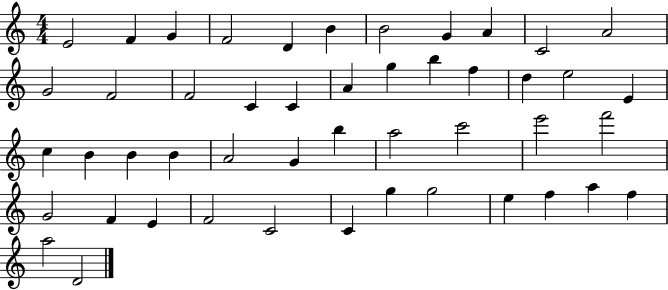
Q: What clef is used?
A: treble